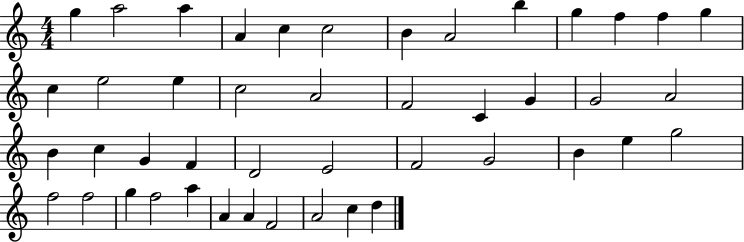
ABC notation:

X:1
T:
M:4/4
L:1/8
K:C
g2 a4 a2 | A2 c2 c4 | B2 A4 b2 | g2 f2 f2 g2 |
c2 e4 e2 | c4 A4 | F4 C2 G2 | G4 A4 |
B2 c2 G2 F2 | D4 E4 | F4 G4 | B2 e2 g4 |
f4 f4 | g2 f4 a2 | A2 A2 F4 | A4 c2 d2 |]